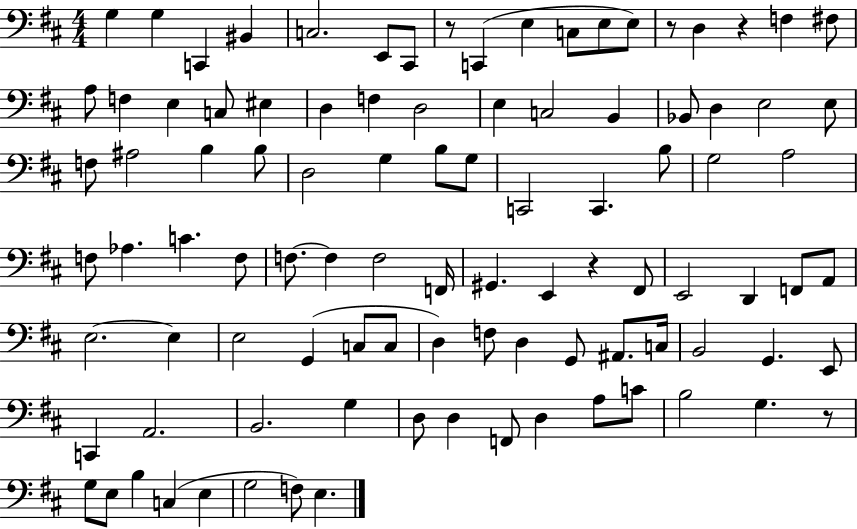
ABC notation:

X:1
T:
M:4/4
L:1/8
K:D clef=bass
G,2 G,2 =C,,2 ^B,,2 | =C,6 E,, ^C,, | z (=C,,2 E,2 =C, E, E,) | z D,2 z2 =F,2 ^F, |
A, =F,2 E,2 =C, ^E,2 | D,2 =F,2 D,4 | E,2 =C,4 B,,2 | _B,, D,2 E,4 E, |
=F, ^A,4 B,2 B, | D,4 G,2 B, G, | =C,,4 =C,,3 B, | G,4 A,4 |
=F, _A,3 =C3 =F, | =F,3/2- =F,2 =F,4 =F,,/2 | ^G,,3 E,,2 z2 F,, | E,,4 D,,2 =F,, A,, |
E,6- E,2 | E,4 (G,,2 =C, =C, | D,2) =F, D,2 G,, ^A,,3/2 =C,/2 | B,,4 G,,3 E,, |
=C,,2 A,,6 | B,,6 G,2 | D, D,2 =F,, D,2 A, =C | B,4 G,3 z |
G, E, B,2 (=C,2 E,2 | G,4 =F,) E,3 |]